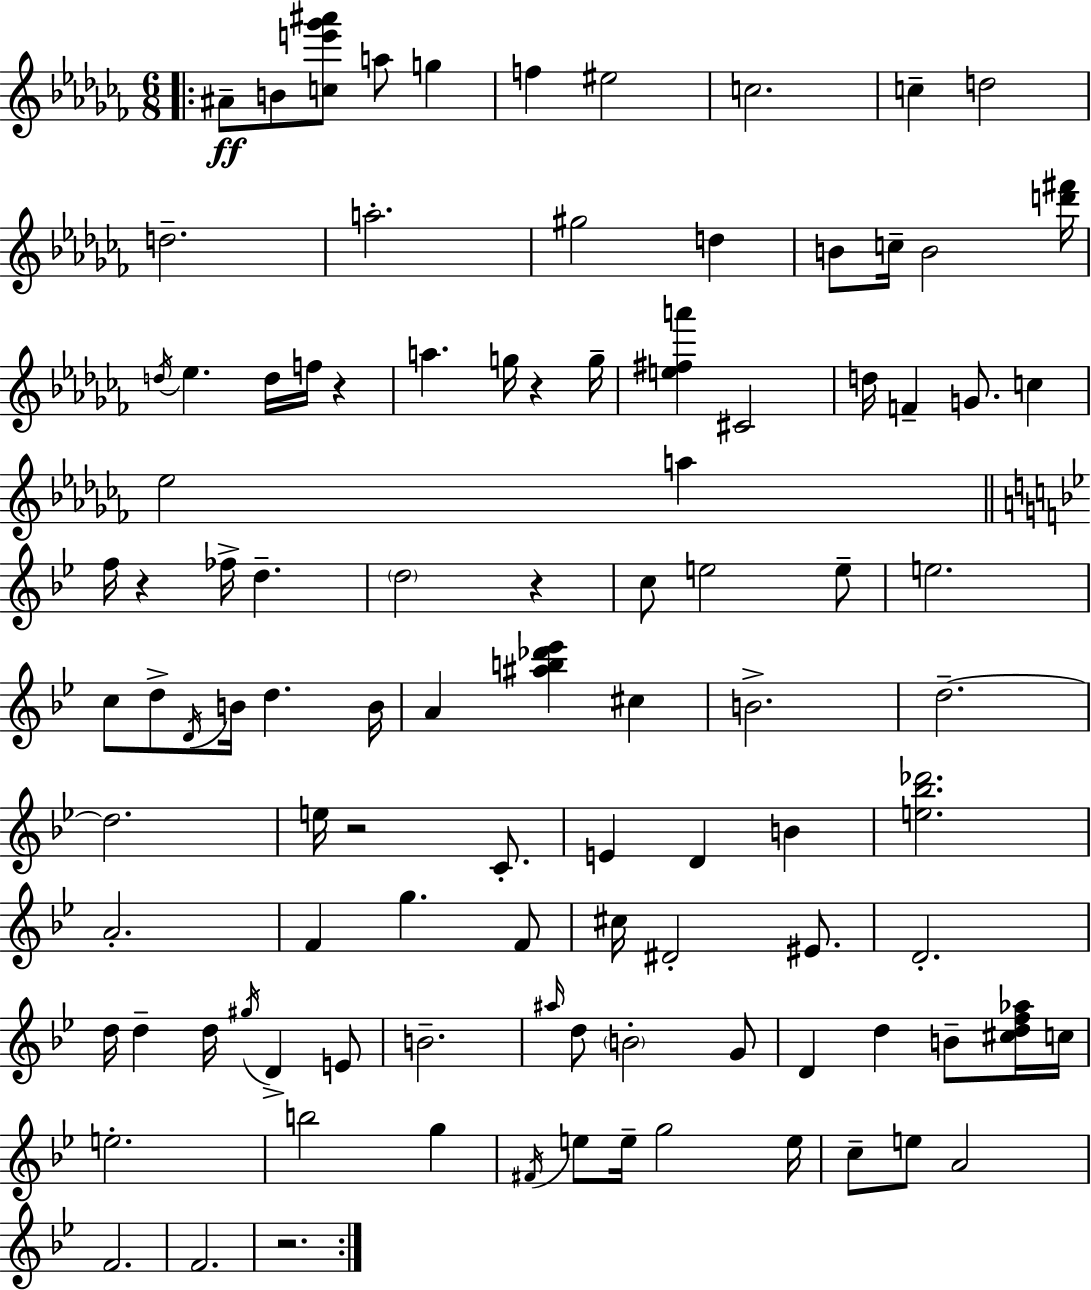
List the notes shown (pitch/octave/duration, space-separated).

A#4/e B4/e [C5,E6,Gb6,A#6]/e A5/e G5/q F5/q E#5/h C5/h. C5/q D5/h D5/h. A5/h. G#5/h D5/q B4/e C5/s B4/h [D6,F#6]/s {D5/s} Eb5/q. D5/s F5/s R/q A5/q. G5/s R/q G5/s [E5,F#5,A6]/q C#4/h D5/s F4/q G4/e. C5/q Eb5/h A5/q F5/s R/q Fb5/s D5/q. D5/h R/q C5/e E5/h E5/e E5/h. C5/e D5/e {D4/s} B4/s D5/q. B4/s A4/q [A#5,B5,Db6,Eb6]/q C#5/q B4/h. D5/h. D5/h. E5/s R/h C4/e. E4/q D4/q B4/q [E5,Bb5,Db6]/h. A4/h. F4/q G5/q. F4/e C#5/s D#4/h E#4/e. D4/h. D5/s D5/q D5/s {G#5/s} D4/q E4/e B4/h. {A#5/s} D5/e B4/h G4/e D4/q D5/q B4/e [C#5,D5,F5,Ab5]/s C5/s E5/h. B5/h G5/q {F#4/s} E5/e E5/s G5/h E5/s C5/e E5/e A4/h F4/h. F4/h. R/h.